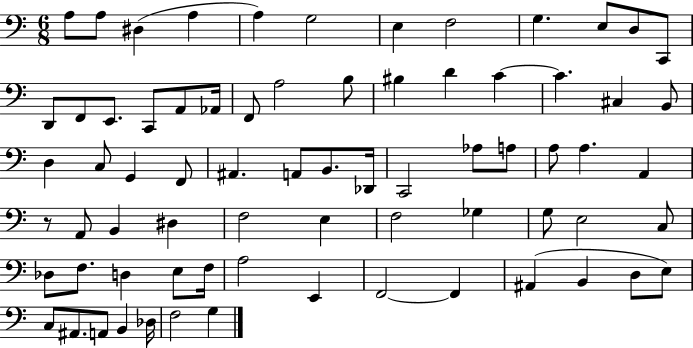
X:1
T:
M:6/8
L:1/8
K:C clef=bass
A, A, (^D,2 A,2 | A,2) G,4 | E,2 F,4 | G,3 E, D, C,, |
D,, F,, E,,3/2 C,, A,, _A,,/2 | F,, A,4 B, | ^B,2 D2 C2- | C3 ^C,2 B,, |
D,2 C, G,,2 F,, | ^A,,3 =A,, B,,3/2 _D,,/2 | C,,4 _A, =A, | A, A,3 A,,2 |
z A,, B,,2 ^D,2 | F,4 E,2 | F,4 _G,2 | G, E,4 C, |
_D, F,3/2 =D,2 E, F,/2 | A,4 E,,2 | F,,4- F,,2 | (^A,,2 B,,2 D, E,) |
C, ^A,,3/2 =A,, B,,2 _D,/2 | F,4 G,2 |]